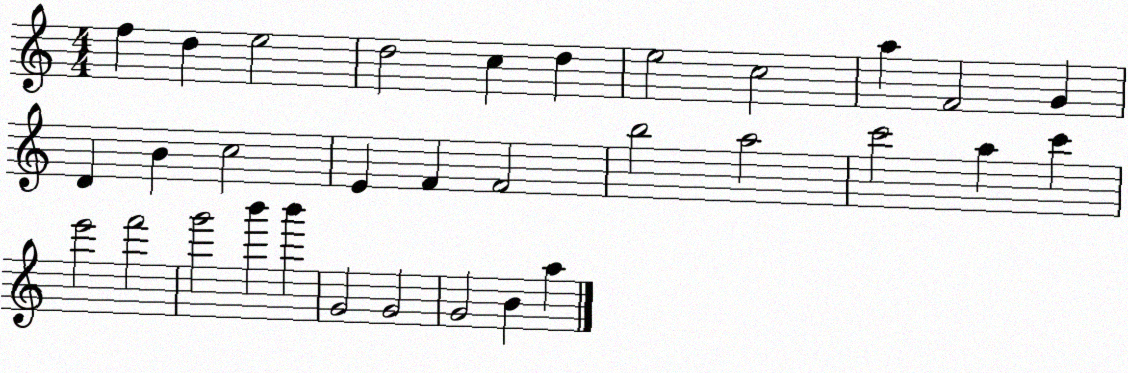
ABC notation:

X:1
T:
M:4/4
L:1/8
K:C
f2 d2 e4 | d4 c2 d2 | e4 c4 | a2 F4 G2 |
D2 B2 c4 | E2 F2 F4 | b4 a4 | c'4 a2 c'2 |
e'4 f'4 | g'4 b'2 b'2 | G4 G4 | G4 B2 a2 |]